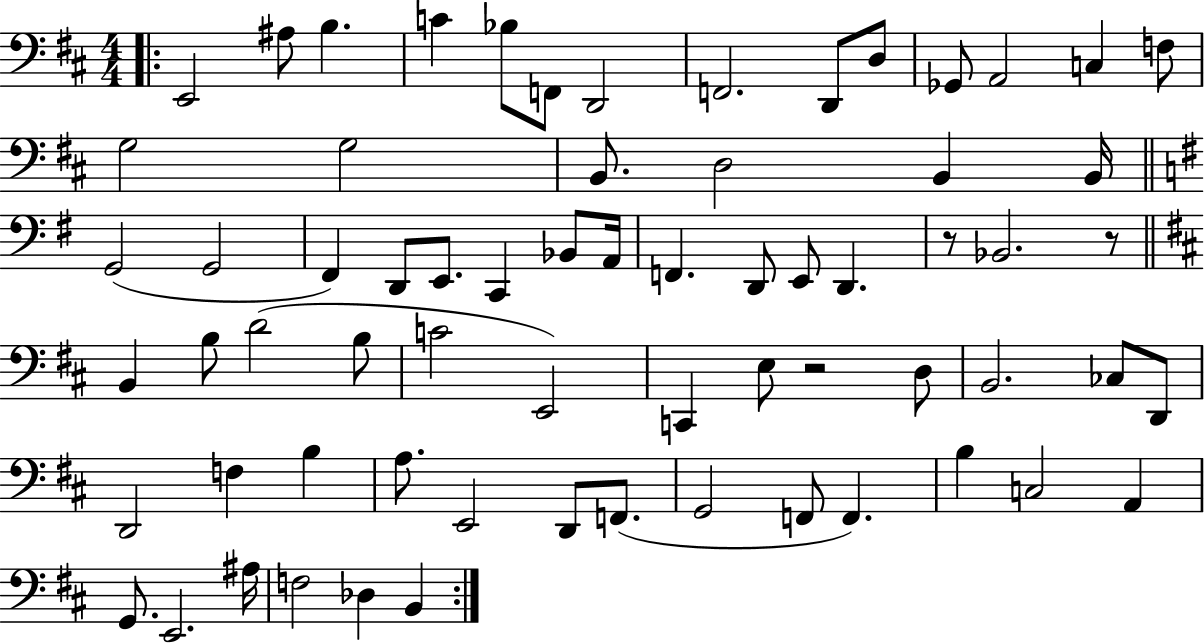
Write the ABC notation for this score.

X:1
T:
M:4/4
L:1/8
K:D clef=bass
|: E,,4 ^A, B,3 | =C2 _B, =F,, D,,4 | =F,,6 D,, D, | _G,, A,,4 =C,2 =F, |
G,4 G,4 | B,,3/2 D,4 B,,2 B,,/2 ||
K:Em clef=bass
(G,,4 G,,4 | F,,2) D,, E,,3/2 C,,2 _B,, A,,/2 | =F,,3 D,, E,, D,,3 | z _B,,6 z ||
K:D clef=bass
B,,2 B, (D4 B, | =C4 E,,4) | =C,,2 E, z4 D, | B,,6 _C, D,, |
D,,4 =F,2 B,2 | A,3/2 E,,4 D,, (=F,,3/2 | G,,4 =F,, =F,,3) | B,2 =C,4 A,,2 |
G,,3/2 E,,6 ^A,/2 | =F,4 _D,2 B,,2 :|